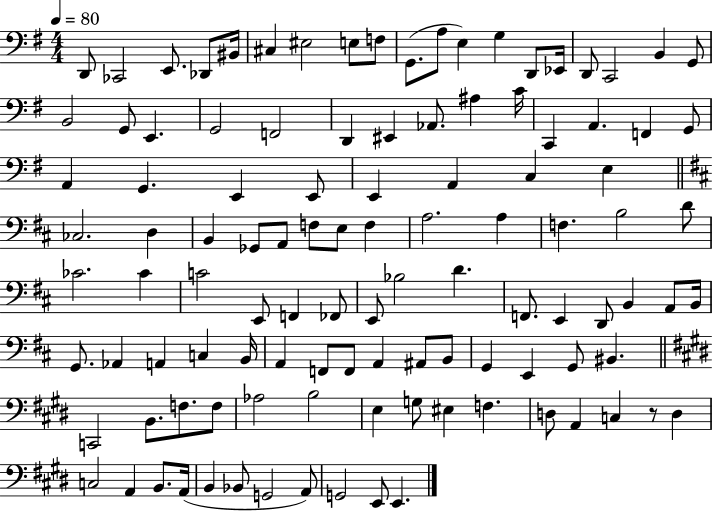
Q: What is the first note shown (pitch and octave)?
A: D2